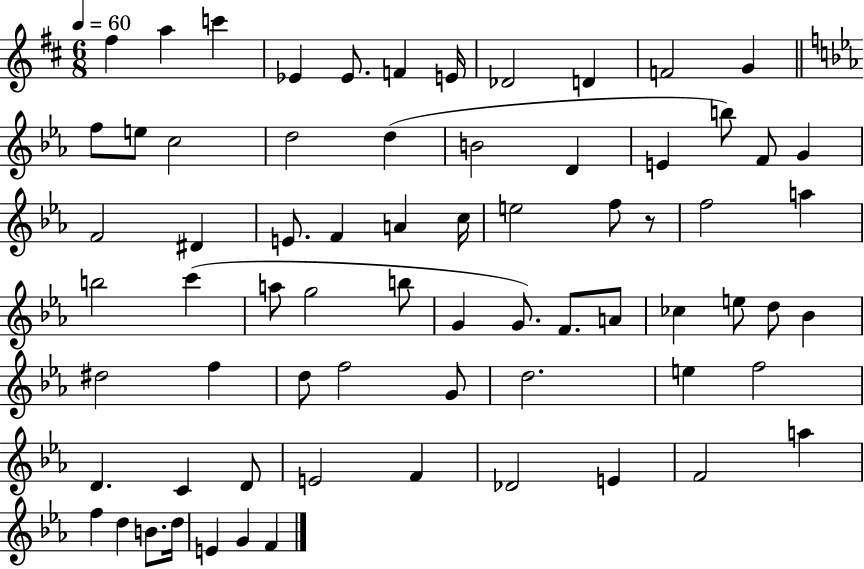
F#5/q A5/q C6/q Eb4/q Eb4/e. F4/q E4/s Db4/h D4/q F4/h G4/q F5/e E5/e C5/h D5/h D5/q B4/h D4/q E4/q B5/e F4/e G4/q F4/h D#4/q E4/e. F4/q A4/q C5/s E5/h F5/e R/e F5/h A5/q B5/h C6/q A5/e G5/h B5/e G4/q G4/e. F4/e. A4/e Cb5/q E5/e D5/e Bb4/q D#5/h F5/q D5/e F5/h G4/e D5/h. E5/q F5/h D4/q. C4/q D4/e E4/h F4/q Db4/h E4/q F4/h A5/q F5/q D5/q B4/e. D5/s E4/q G4/q F4/q